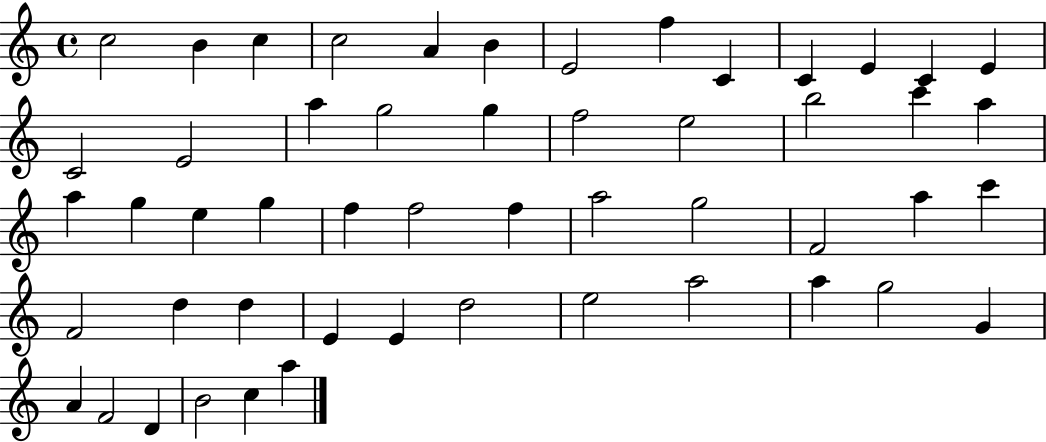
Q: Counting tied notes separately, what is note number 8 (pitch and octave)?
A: F5